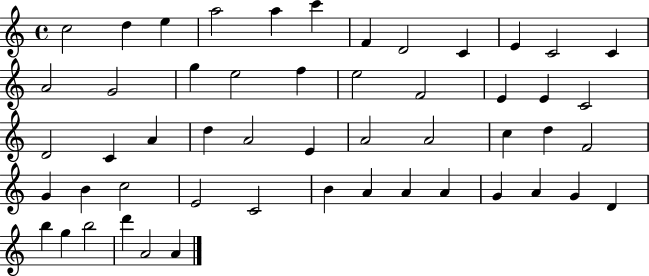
X:1
T:
M:C
L:1/8
K:C
c4 d2 e2 | a4 a2 c'2 | F2 D4 C2 | E2 C4 C2 |
A4 G4 | g2 e4 f2 | e4 F4 | E2 E2 C4 |
D4 C2 A2 | d2 A4 E2 | A4 A4 | c2 d2 F4 |
G2 B2 c4 | E4 C4 | B2 A2 A2 A2 | G2 A2 G2 D2 |
b2 g2 b4 | d'2 A4 A2 |]